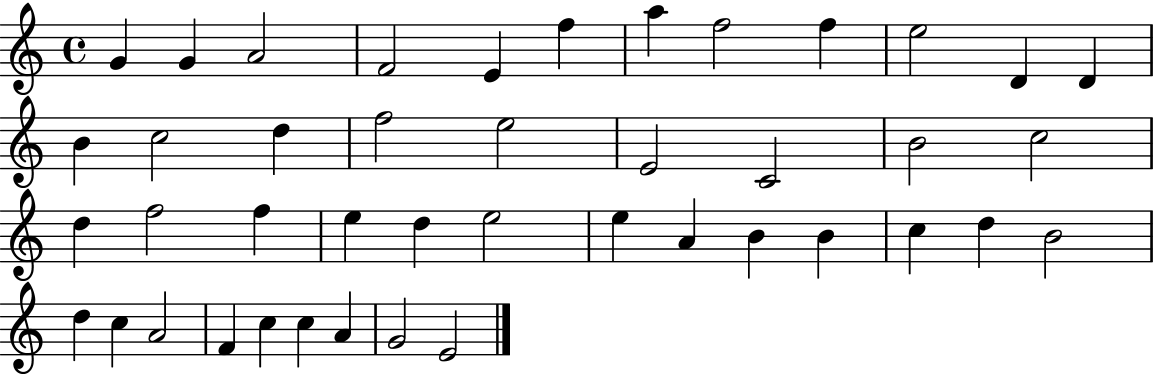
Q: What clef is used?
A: treble